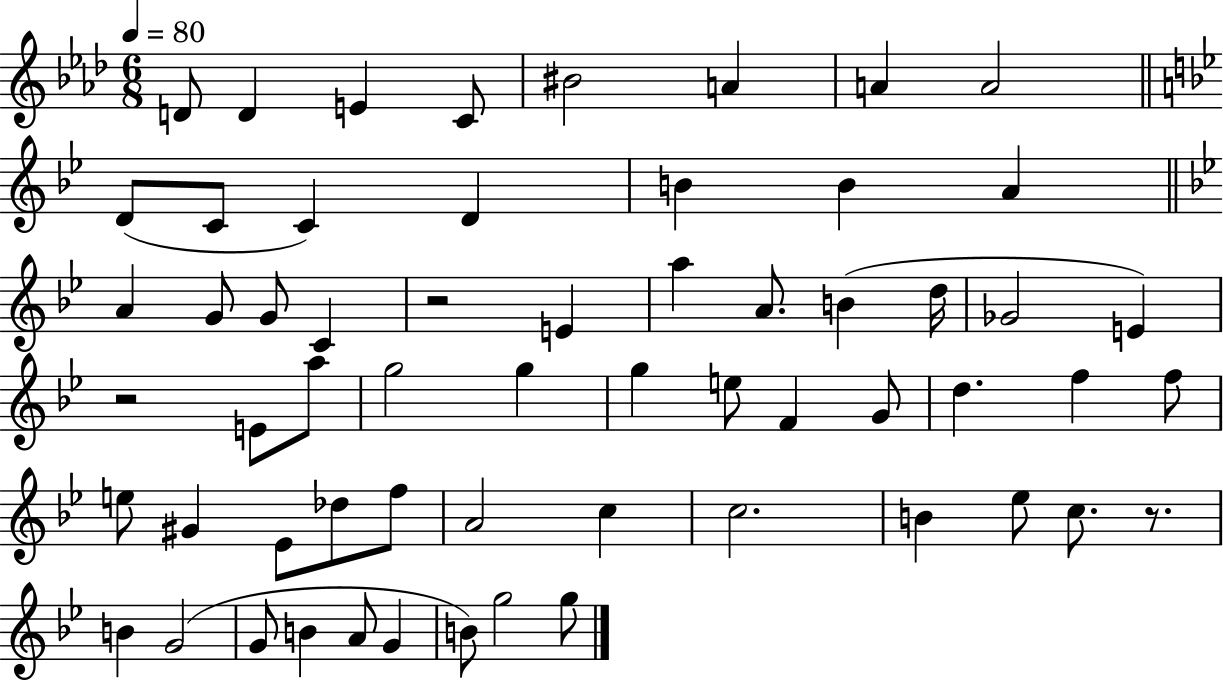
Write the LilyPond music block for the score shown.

{
  \clef treble
  \numericTimeSignature
  \time 6/8
  \key aes \major
  \tempo 4 = 80
  d'8 d'4 e'4 c'8 | bis'2 a'4 | a'4 a'2 | \bar "||" \break \key bes \major d'8( c'8 c'4) d'4 | b'4 b'4 a'4 | \bar "||" \break \key g \minor a'4 g'8 g'8 c'4 | r2 e'4 | a''4 a'8. b'4( d''16 | ges'2 e'4) | \break r2 e'8 a''8 | g''2 g''4 | g''4 e''8 f'4 g'8 | d''4. f''4 f''8 | \break e''8 gis'4 ees'8 des''8 f''8 | a'2 c''4 | c''2. | b'4 ees''8 c''8. r8. | \break b'4 g'2( | g'8 b'4 a'8 g'4 | b'8) g''2 g''8 | \bar "|."
}